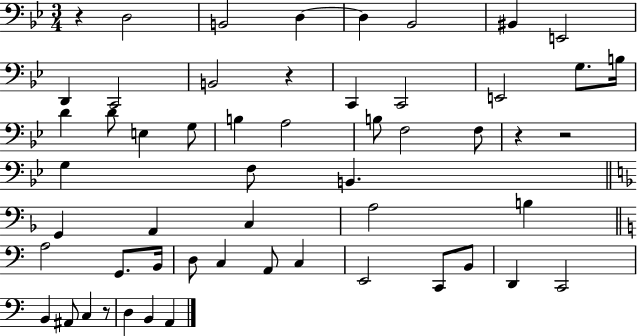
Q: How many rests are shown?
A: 5